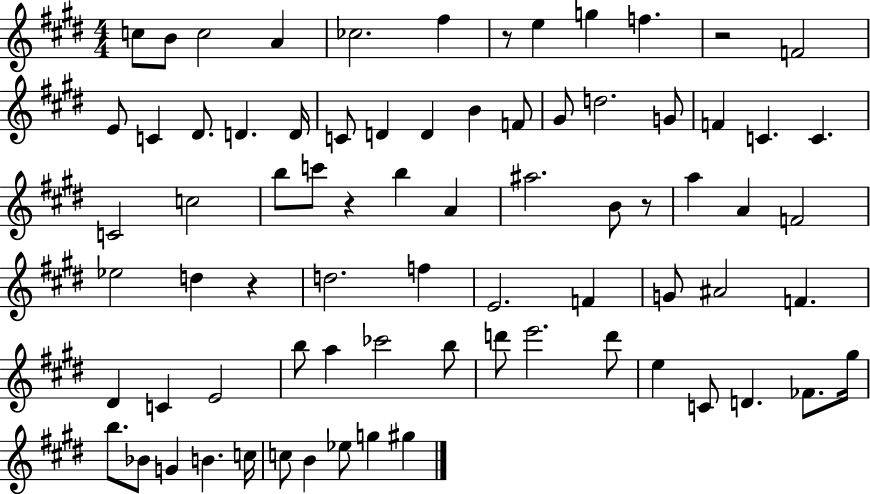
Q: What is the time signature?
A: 4/4